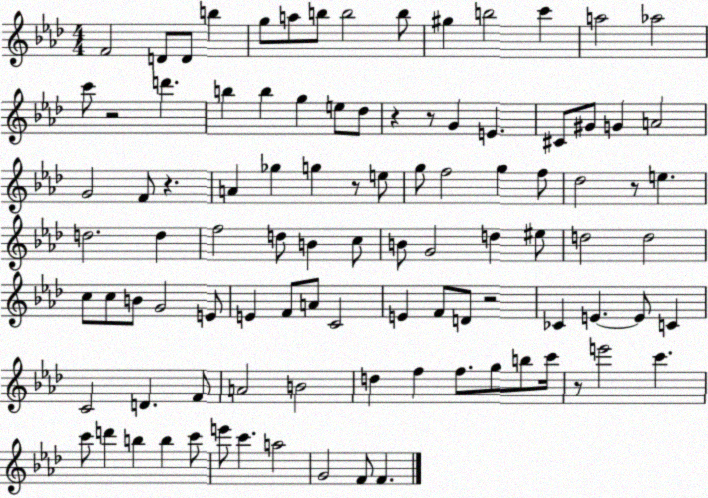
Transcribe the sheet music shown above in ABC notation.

X:1
T:
M:4/4
L:1/8
K:Ab
F4 =D =D =b2 | g =a =b =b4 =b | ^g2 =b4 c'2 | =a4 _a4 |
c' z4 =d'3 | =b2 =b2 g2 =e d | z2 z G2 =E3 | ^C ^G =G2 =A4 |
G4 F z3 | =A2 _g2 =g2 z =e | g f4 g2 f | d4 z =e3 |
=d6 =d2 | f4 =d =B2 c | =B G4 =d2 ^e | =d4 =d4 |
c c =B G4 =E | =E2 F =A C4 | =E2 F =D z4 | _C2 =E3- =E =C2 |
C4 =D3 F | =A4 =B4 | =d2 f2 f3/2 g =b c'/2 | z =e'4 c'3 |
c' =d'2 =b2 =b2 c' | =e' c'3 =a4 | G4 F F3 |]